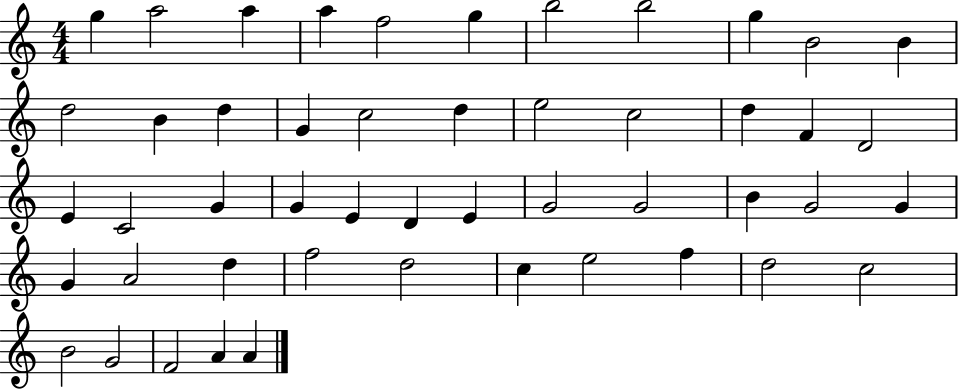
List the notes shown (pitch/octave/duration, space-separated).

G5/q A5/h A5/q A5/q F5/h G5/q B5/h B5/h G5/q B4/h B4/q D5/h B4/q D5/q G4/q C5/h D5/q E5/h C5/h D5/q F4/q D4/h E4/q C4/h G4/q G4/q E4/q D4/q E4/q G4/h G4/h B4/q G4/h G4/q G4/q A4/h D5/q F5/h D5/h C5/q E5/h F5/q D5/h C5/h B4/h G4/h F4/h A4/q A4/q